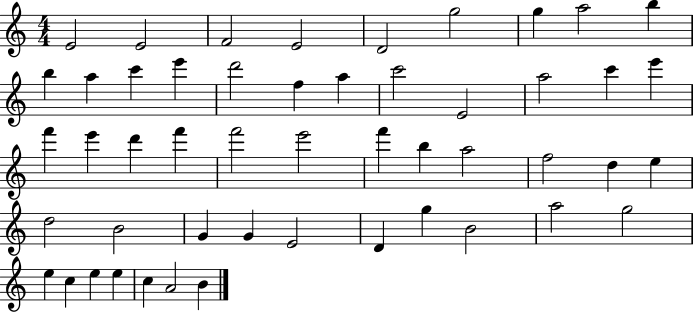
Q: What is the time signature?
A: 4/4